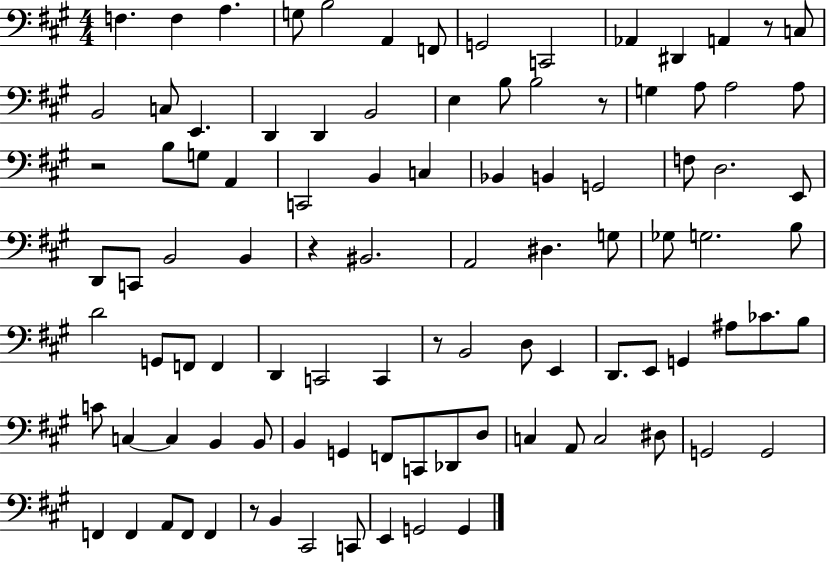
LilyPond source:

{
  \clef bass
  \numericTimeSignature
  \time 4/4
  \key a \major
  f4. f4 a4. | g8 b2 a,4 f,8 | g,2 c,2 | aes,4 dis,4 a,4 r8 c8 | \break b,2 c8 e,4. | d,4 d,4 b,2 | e4 b8 b2 r8 | g4 a8 a2 a8 | \break r2 b8 g8 a,4 | c,2 b,4 c4 | bes,4 b,4 g,2 | f8 d2. e,8 | \break d,8 c,8 b,2 b,4 | r4 bis,2. | a,2 dis4. g8 | ges8 g2. b8 | \break d'2 g,8 f,8 f,4 | d,4 c,2 c,4 | r8 b,2 d8 e,4 | d,8. e,8 g,4 ais8 ces'8. b8 | \break c'8 c4~ c4 b,4 b,8 | b,4 g,4 f,8 c,8 des,8 d8 | c4 a,8 c2 dis8 | g,2 g,2 | \break f,4 f,4 a,8 f,8 f,4 | r8 b,4 cis,2 c,8 | e,4 g,2 g,4 | \bar "|."
}